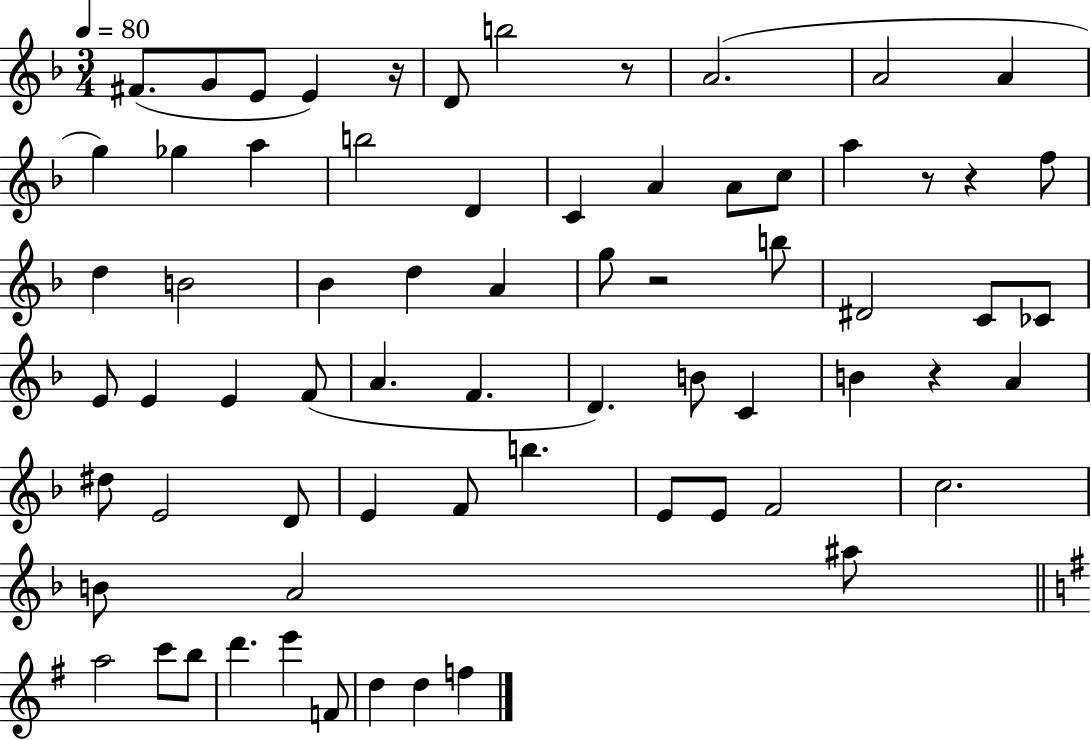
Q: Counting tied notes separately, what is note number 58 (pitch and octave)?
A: D6